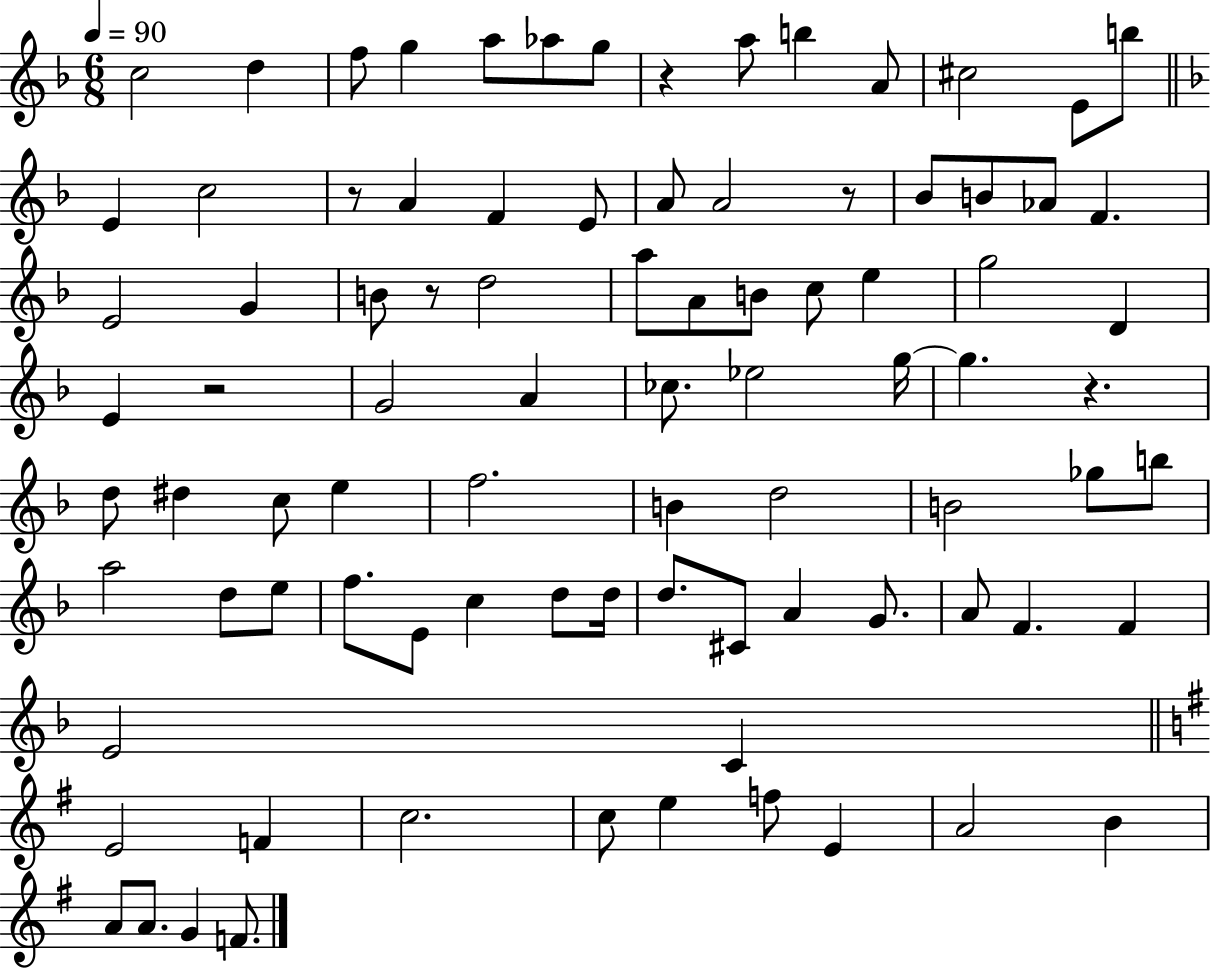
C5/h D5/q F5/e G5/q A5/e Ab5/e G5/e R/q A5/e B5/q A4/e C#5/h E4/e B5/e E4/q C5/h R/e A4/q F4/q E4/e A4/e A4/h R/e Bb4/e B4/e Ab4/e F4/q. E4/h G4/q B4/e R/e D5/h A5/e A4/e B4/e C5/e E5/q G5/h D4/q E4/q R/h G4/h A4/q Cb5/e. Eb5/h G5/s G5/q. R/q. D5/e D#5/q C5/e E5/q F5/h. B4/q D5/h B4/h Gb5/e B5/e A5/h D5/e E5/e F5/e. E4/e C5/q D5/e D5/s D5/e. C#4/e A4/q G4/e. A4/e F4/q. F4/q E4/h C4/q E4/h F4/q C5/h. C5/e E5/q F5/e E4/q A4/h B4/q A4/e A4/e. G4/q F4/e.